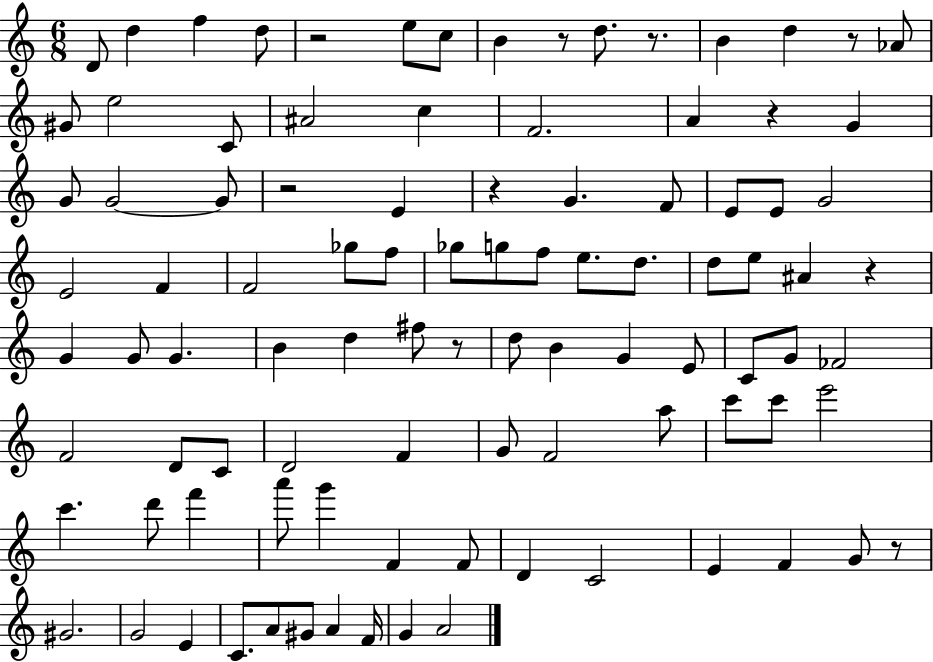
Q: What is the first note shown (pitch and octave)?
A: D4